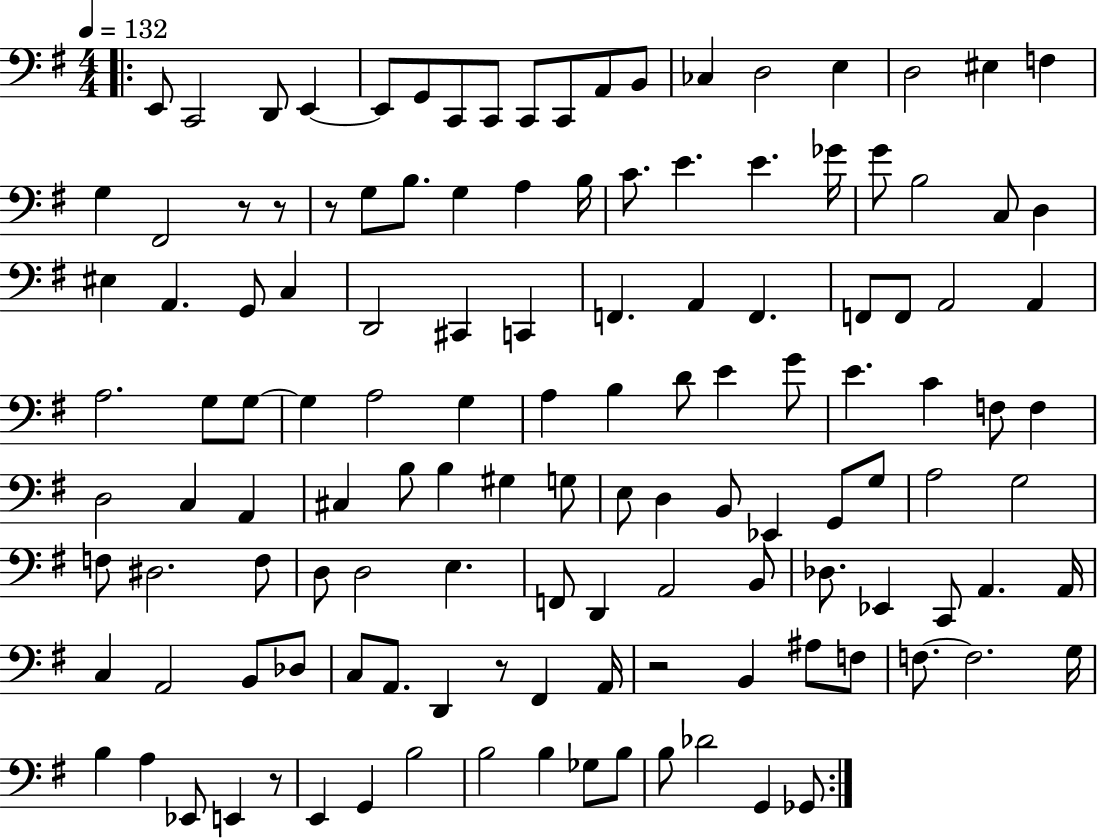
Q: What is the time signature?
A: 4/4